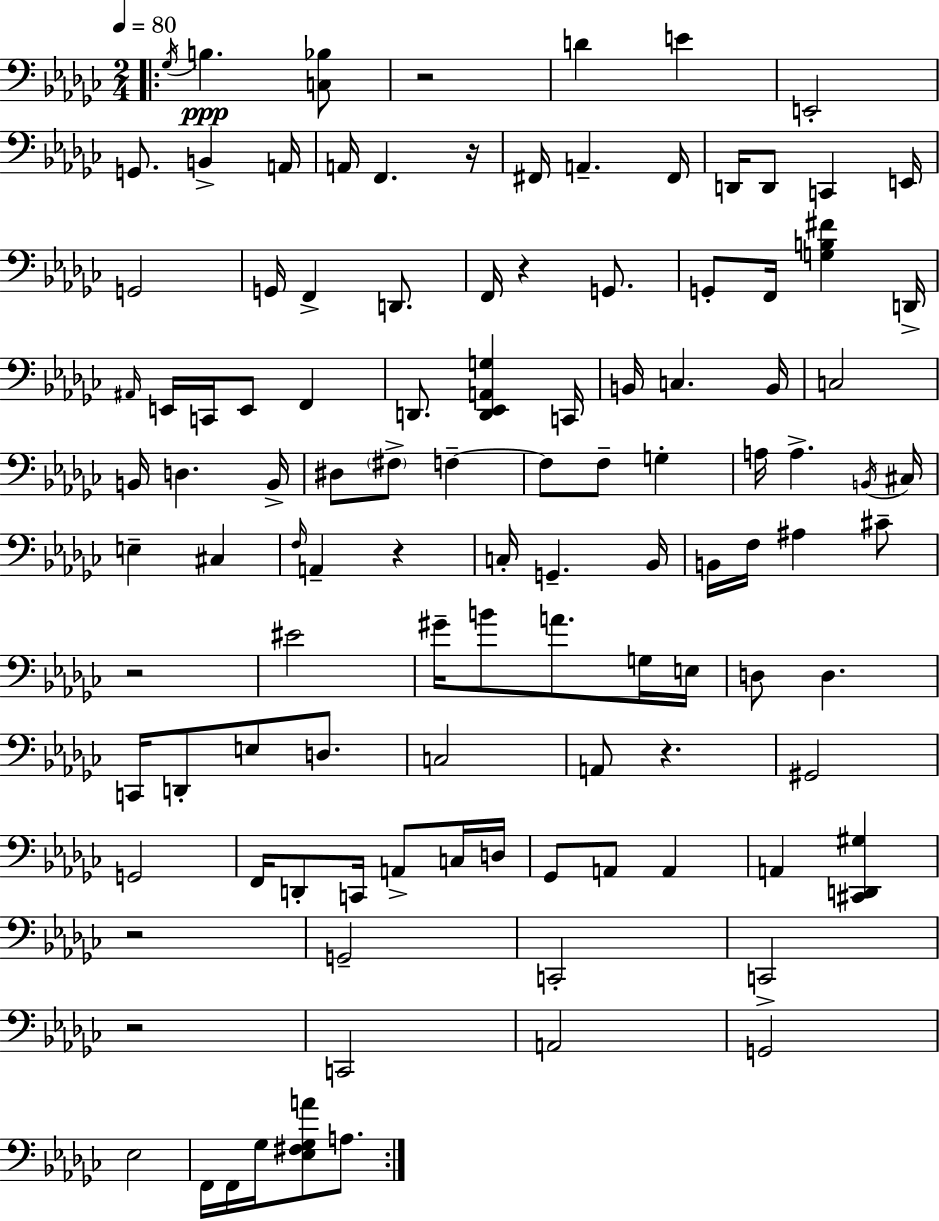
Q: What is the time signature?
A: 2/4